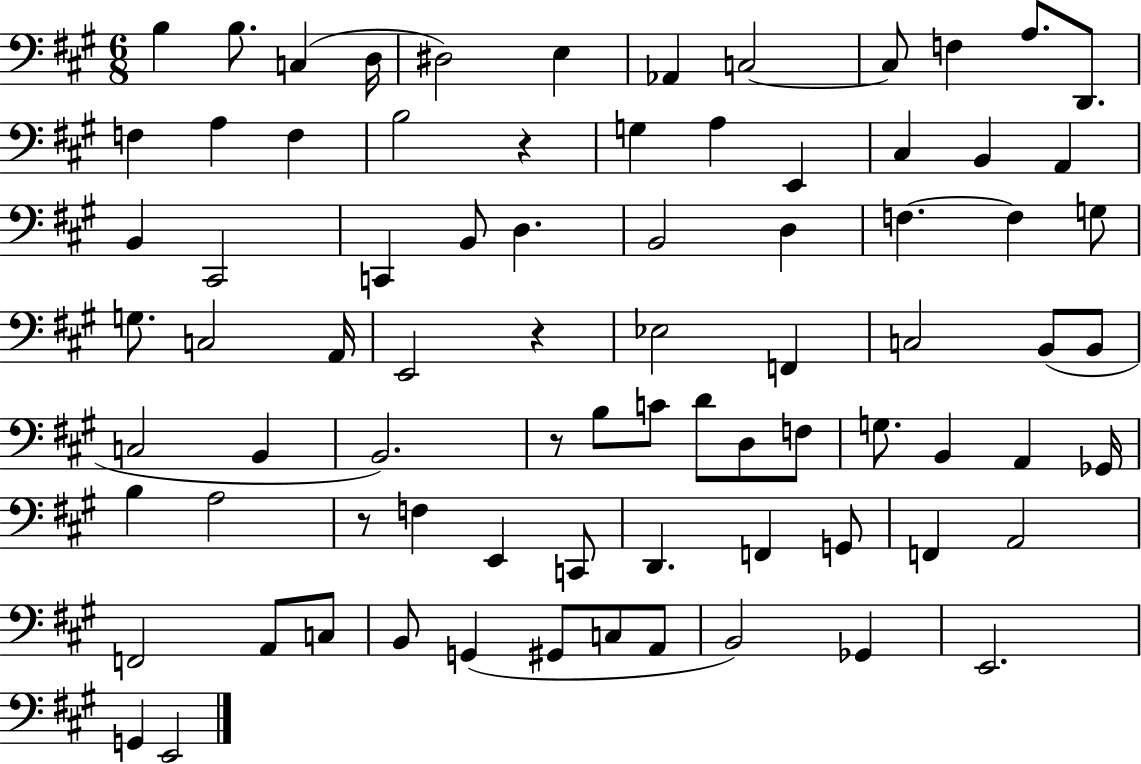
X:1
T:
M:6/8
L:1/8
K:A clef=bass
B,2 B,3/2 (=C,2 D,/2 | ^D,4) E,2 | _A,,2 =C,4- | =C, =F,2 A,3/2 D,,3/2 |
=F,2 A,2 =F,2 | B,4 z2 | =G,2 A,2 E,,2 | C,2 B,,2 A,,2 |
B,,2 C,,4 | =C,,2 B,, D,3 | B,,4 D,2 | =F,3- =F,2 =G, |
=G,3/2 =C,4 A,,/2 | E,,4 z2 | _E,4 =F,,2 | =C,4 (B,, B,, |
=C,4 B,,2 | B,,6) | z B, =C D D, =F, | =G,3/2 B,,2 A,,2 _G,,/2 |
B,2 A,4 | z =F,2 E,,2 =C,, | D,,3 =F,,2 =G,, | =F,,2 A,,4 |
=F,,4 A,, =C, | B,, (=G,,2 ^G,, =C, A,, | B,,4) _G,,2 | E,,6 |
=G,,2 E,,4 |]